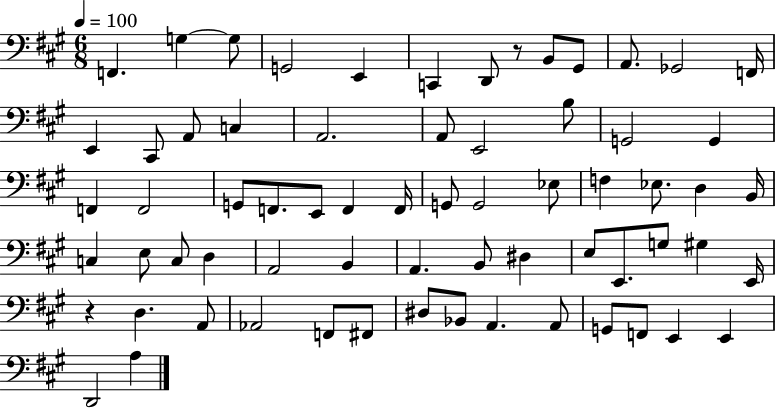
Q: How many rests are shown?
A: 2